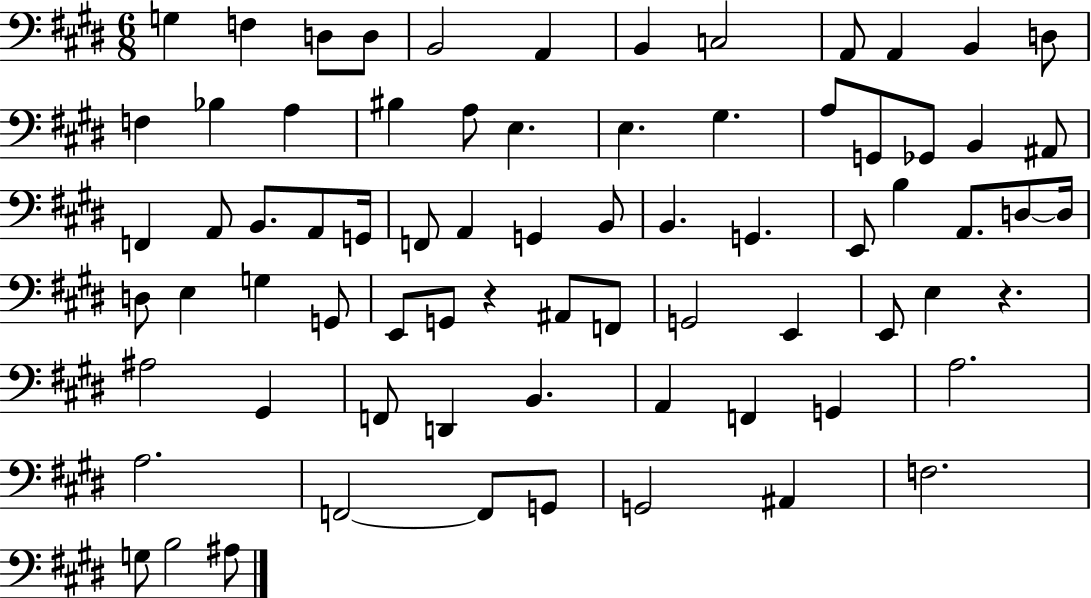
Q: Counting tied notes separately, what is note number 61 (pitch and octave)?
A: G2